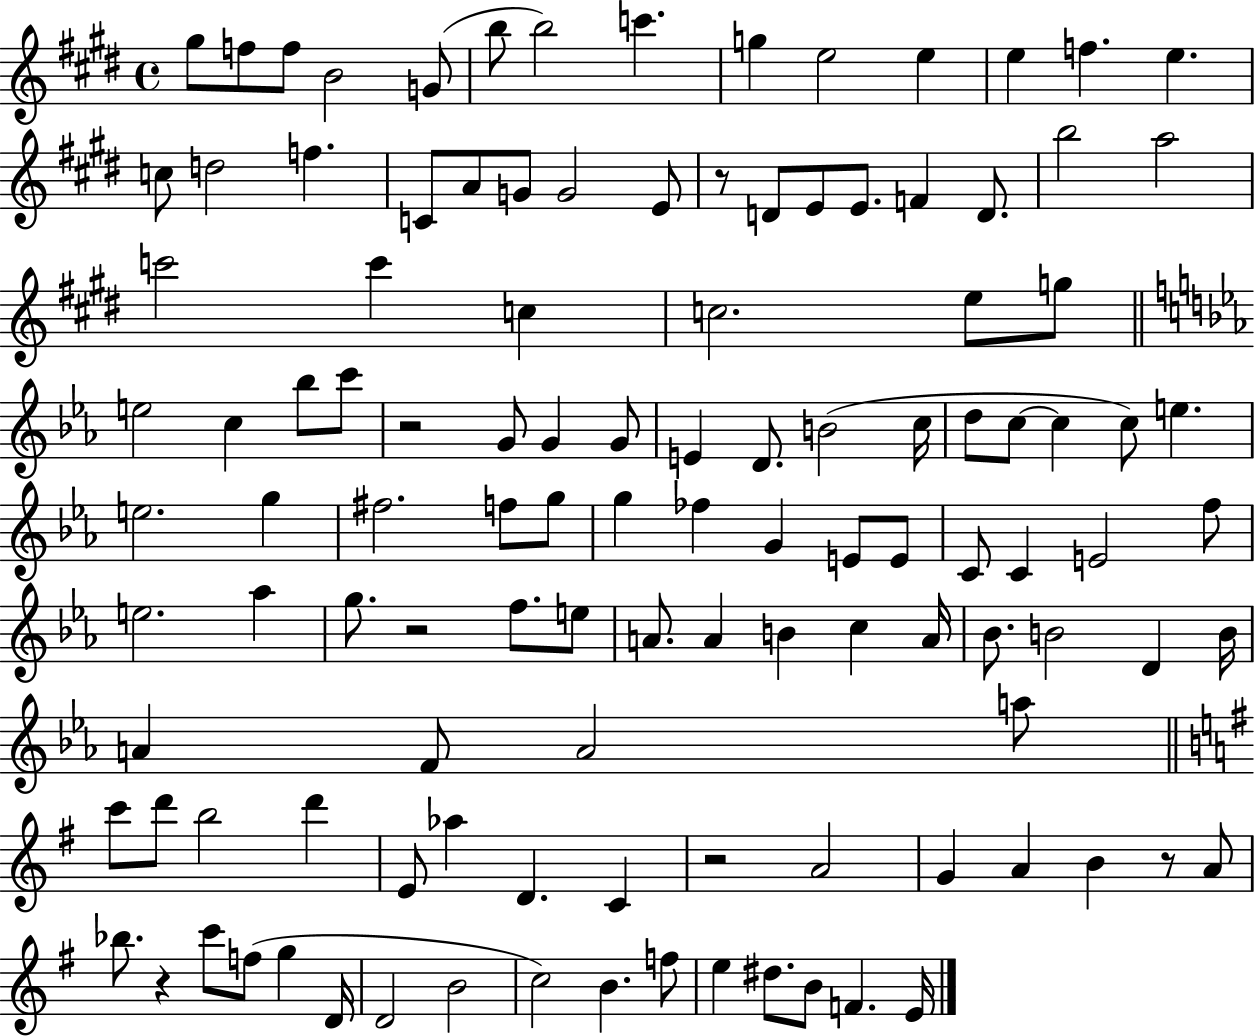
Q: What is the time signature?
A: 4/4